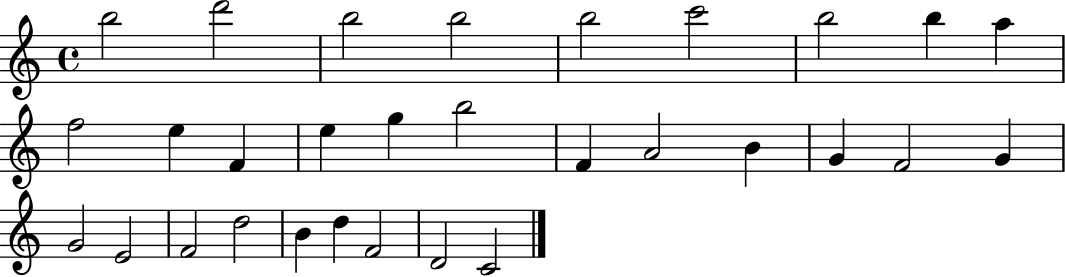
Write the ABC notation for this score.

X:1
T:
M:C
L:1/8
K:C
b4 d'4 | b4 b4 | b4 c'4 | b4 b2 a2 |
f4 e2 F2 | e2 g2 b4 | F2 A4 B2 | G2 F4 G2 |
G4 E4 | F4 d4 | B2 d2 F4 | D4 C4 |]